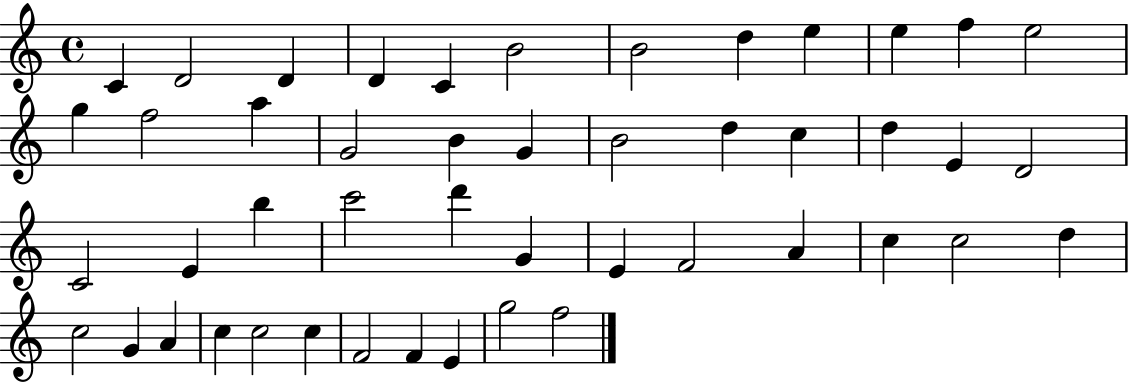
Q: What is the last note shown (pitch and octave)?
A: F5